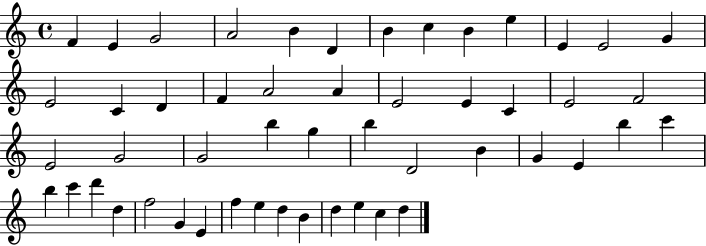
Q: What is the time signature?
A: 4/4